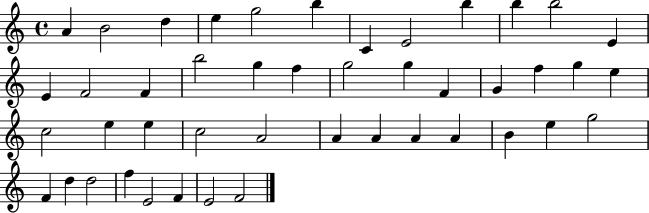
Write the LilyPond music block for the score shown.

{
  \clef treble
  \time 4/4
  \defaultTimeSignature
  \key c \major
  a'4 b'2 d''4 | e''4 g''2 b''4 | c'4 e'2 b''4 | b''4 b''2 e'4 | \break e'4 f'2 f'4 | b''2 g''4 f''4 | g''2 g''4 f'4 | g'4 f''4 g''4 e''4 | \break c''2 e''4 e''4 | c''2 a'2 | a'4 a'4 a'4 a'4 | b'4 e''4 g''2 | \break f'4 d''4 d''2 | f''4 e'2 f'4 | e'2 f'2 | \bar "|."
}